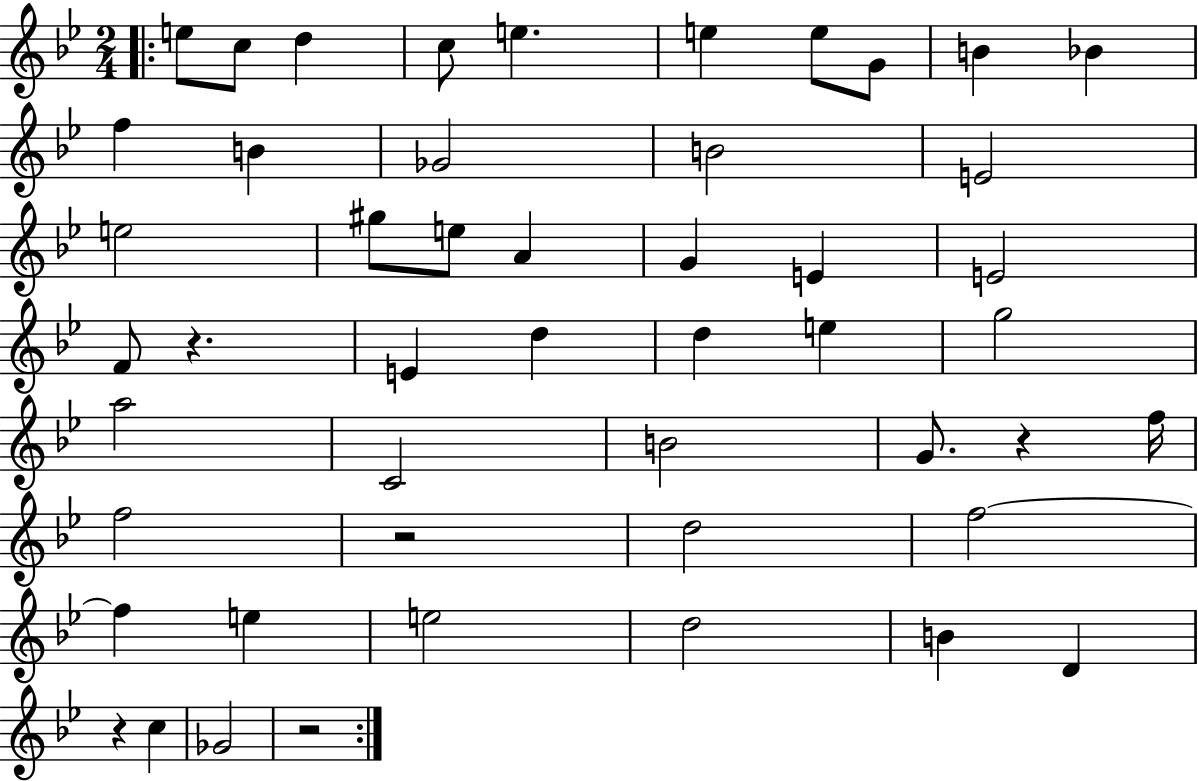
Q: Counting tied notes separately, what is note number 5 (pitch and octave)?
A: E5